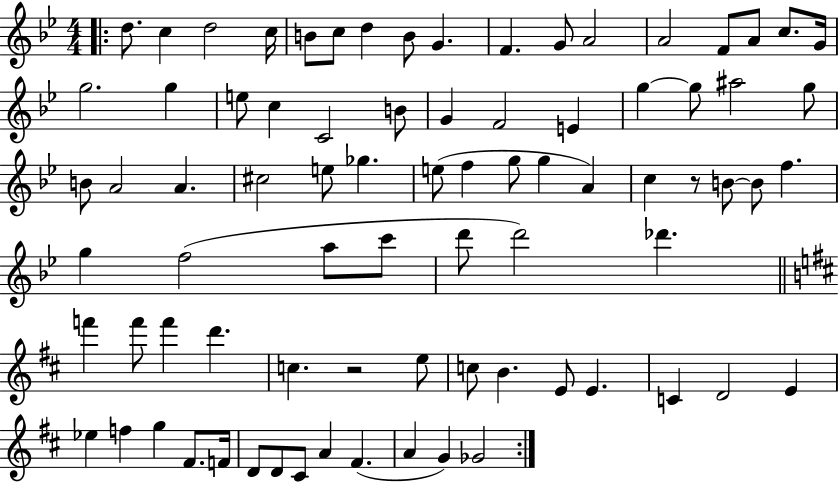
D5/e. C5/q D5/h C5/s B4/e C5/e D5/q B4/e G4/q. F4/q. G4/e A4/h A4/h F4/e A4/e C5/e. G4/s G5/h. G5/q E5/e C5/q C4/h B4/e G4/q F4/h E4/q G5/q G5/e A#5/h G5/e B4/e A4/h A4/q. C#5/h E5/e Gb5/q. E5/e F5/q G5/e G5/q A4/q C5/q R/e B4/e B4/e F5/q. G5/q F5/h A5/e C6/e D6/e D6/h Db6/q. F6/q F6/e F6/q D6/q. C5/q. R/h E5/e C5/e B4/q. E4/e E4/q. C4/q D4/h E4/q Eb5/q F5/q G5/q F#4/e. F4/s D4/e D4/e C#4/e A4/q F#4/q. A4/q G4/q Gb4/h